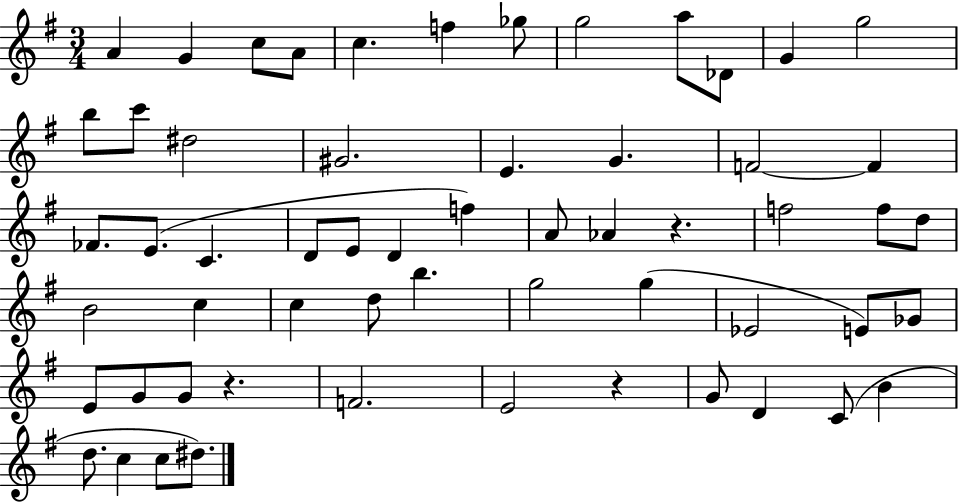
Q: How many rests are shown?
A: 3